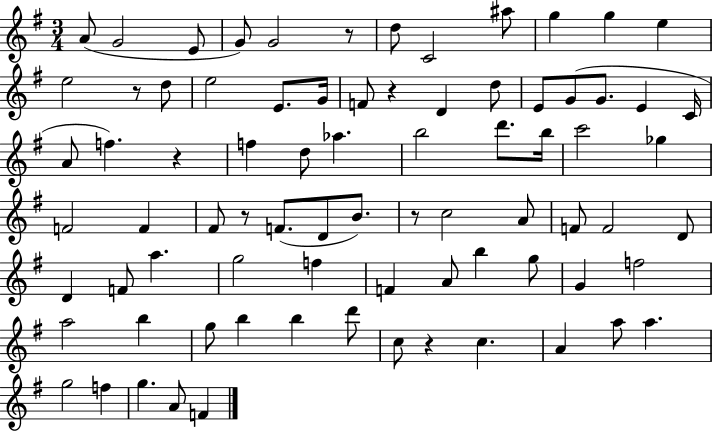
{
  \clef treble
  \numericTimeSignature
  \time 3/4
  \key g \major
  a'8( g'2 e'8 | g'8) g'2 r8 | d''8 c'2 ais''8 | g''4 g''4 e''4 | \break e''2 r8 d''8 | e''2 e'8. g'16 | f'8 r4 d'4 d''8 | e'8 g'8( g'8. e'4 c'16 | \break a'8 f''4.) r4 | f''4 d''8 aes''4. | b''2 d'''8. b''16 | c'''2 ges''4 | \break f'2 f'4 | fis'8 r8 f'8.( d'8 b'8.) | r8 c''2 a'8 | f'8 f'2 d'8 | \break d'4 f'8 a''4. | g''2 f''4 | f'4 a'8 b''4 g''8 | g'4 f''2 | \break a''2 b''4 | g''8 b''4 b''4 d'''8 | c''8 r4 c''4. | a'4 a''8 a''4. | \break g''2 f''4 | g''4. a'8 f'4 | \bar "|."
}